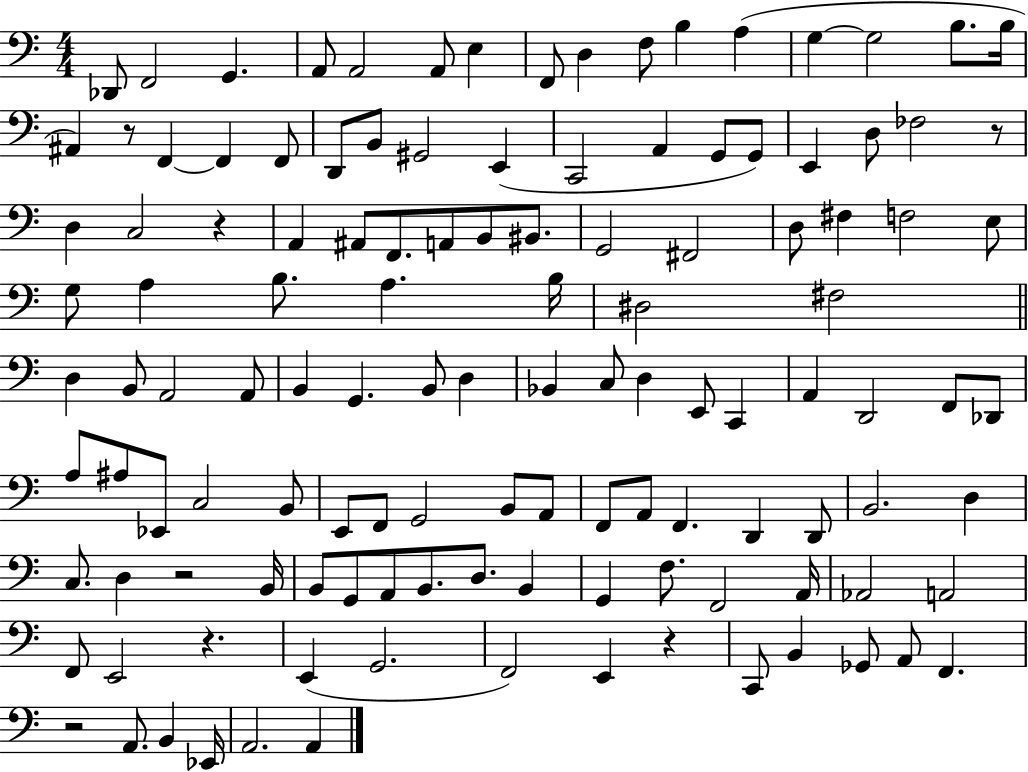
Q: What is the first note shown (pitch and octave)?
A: Db2